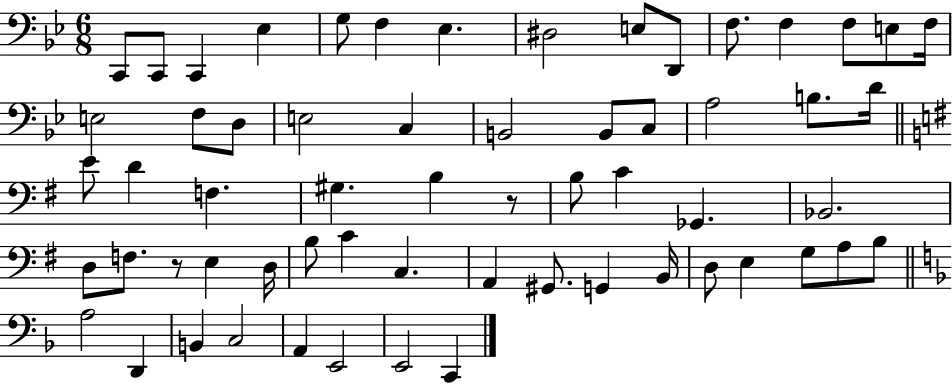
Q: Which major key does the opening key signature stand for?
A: Bb major